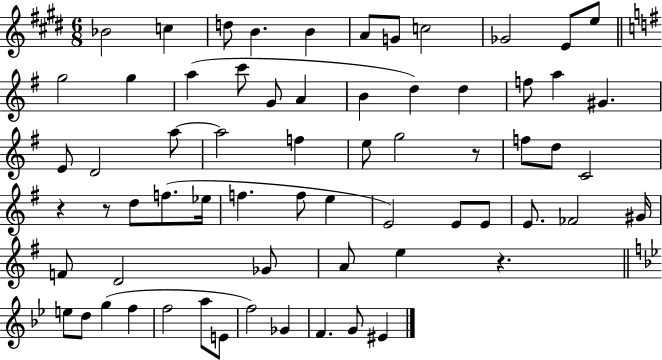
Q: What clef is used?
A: treble